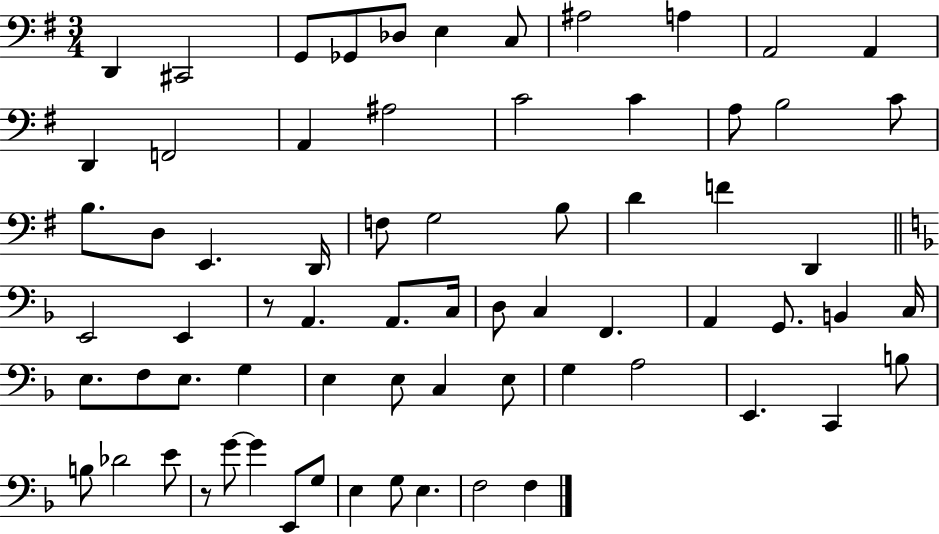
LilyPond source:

{
  \clef bass
  \numericTimeSignature
  \time 3/4
  \key g \major
  d,4 cis,2 | g,8 ges,8 des8 e4 c8 | ais2 a4 | a,2 a,4 | \break d,4 f,2 | a,4 ais2 | c'2 c'4 | a8 b2 c'8 | \break b8. d8 e,4. d,16 | f8 g2 b8 | d'4 f'4 d,4 | \bar "||" \break \key f \major e,2 e,4 | r8 a,4. a,8. c16 | d8 c4 f,4. | a,4 g,8. b,4 c16 | \break e8. f8 e8. g4 | e4 e8 c4 e8 | g4 a2 | e,4. c,4 b8 | \break b8 des'2 e'8 | r8 g'8~ g'4 e,8 g8 | e4 g8 e4. | f2 f4 | \break \bar "|."
}